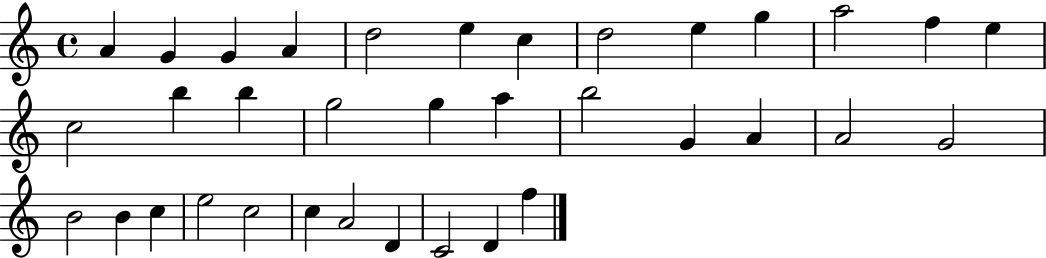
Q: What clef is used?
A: treble